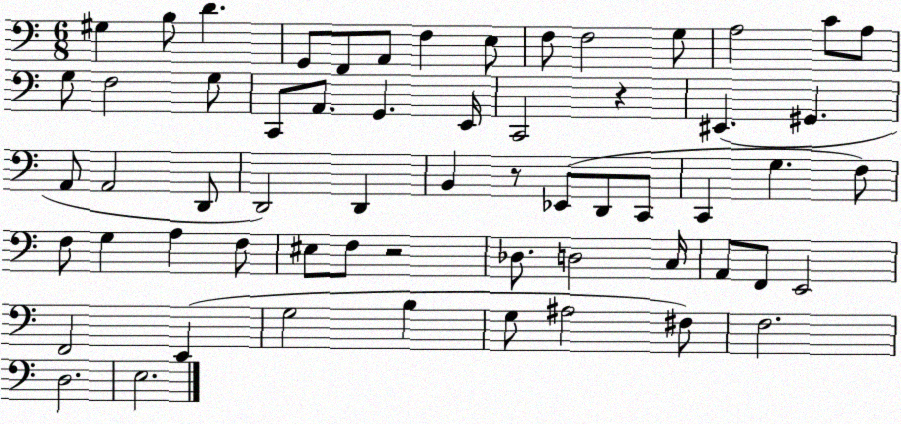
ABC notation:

X:1
T:
M:6/8
L:1/8
K:C clef=bass
^G,2 B, D3 | G,, F,, A,, F,2 E, | F, F,4 G, | A,4 C A, |
G, F,4 G, | C,, A,,3/2 G,,3 E,,/2 | C,,4 z2 | (^E,,3 ^G,,3 |
A,, A,,4 D,, | D,,4) D,,2 | B,,2 z (_E,, D,, C,, | C,,2 G,3 F,) |
F, G,2 A,2 F, | ^E, F, z4 | _D,3/2 =D,4 C,/2 | A,, F,, E,,4 |
F,,4 (E,,2 | G,4 B,2 | G, ^A,4 ^F,) | F,6 |
D,6 | E,6 |]